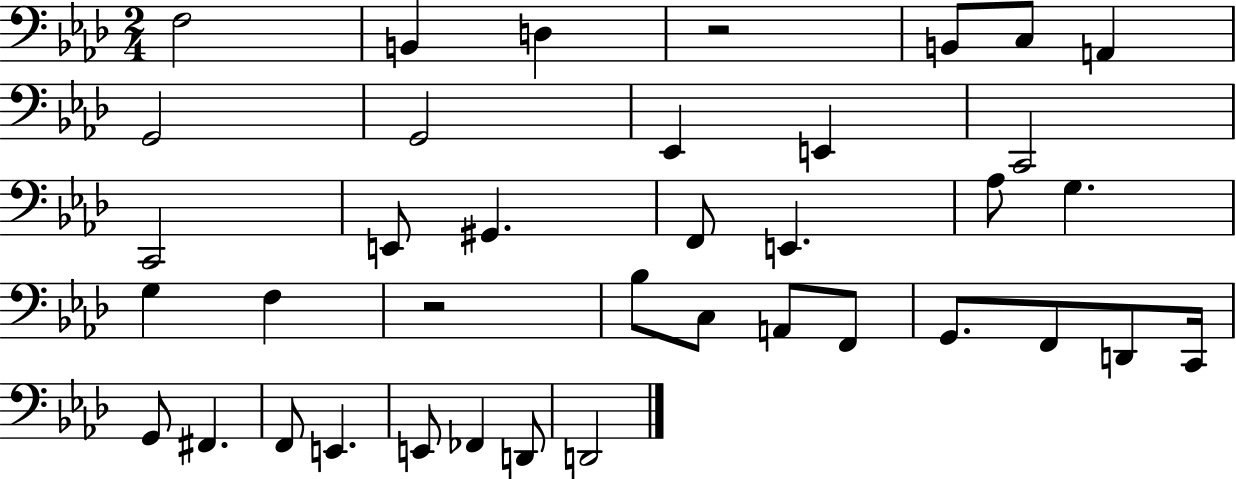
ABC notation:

X:1
T:
M:2/4
L:1/8
K:Ab clef=bass
F,4 | =B,,2 =D,2 | z4 | =B,, C, =A,,2 |
G,,4 | G,,4 | E,,2 =E,,2 | C,,4 |
C,,4 | =E,, ^G,,3 | F,, =E,,3 | A, G,3 |
G,2 F,2 | z4 | B, C, =A,, F,, | G,,3/2 F,, =D,, C,,/2 |
G,, ^F,,3 | F,, =E,,3 | =E,, _F,,2 =D,, | =D,,4 |]